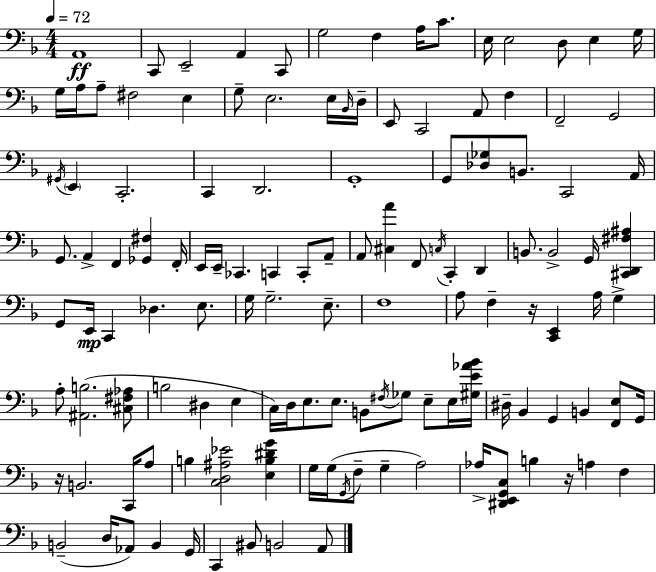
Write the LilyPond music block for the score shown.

{
  \clef bass
  \numericTimeSignature
  \time 4/4
  \key d \minor
  \tempo 4 = 72
  a,1\ff | c,8 e,2-- a,4 c,8 | g2 f4 a16 c'8. | e16 e2 d8 e4 g16 | \break g16 a16 a8-- fis2 e4 | g8-- e2. e16 \grace { bes,16 } d16-- | e,8 c,2 a,8 f4 | f,2-- g,2 | \break \acciaccatura { gis,16 } \parenthesize e,4 c,2.-. | c,4 d,2. | g,1-. | g,8 <des ges>8 b,8. c,2 a,16 | \break g,8. a,4-> f,4 <ges, fis>4 f,16-. | e,16 e,16-- ces,4. c,4 c,8-. a,8-- | a,8 <cis a'>4 f,8 \acciaccatura { c16 } c,4-. d,4 | b,8. b,2-> g,16 <cis, d, fis ais>4 | \break g,8 e,16\mp c,4 des4. e8. | g16 g2.-- e8.-- | f1 | a8 f4-- r16 <c, e,>4 a16 g4-> | \break a8-. <ais, b>2.( <cis fis aes>8 | b2 dis4 e4 | c16) d16 e8. e8. b,8 \acciaccatura { fis16 } ges8 e8-- e16 <gis e' aes' bes'>16 | dis16-- bes,4 g,4 b,4 <f, e>8 g,16 | \break r16 b,2. c,16 a8 | b4 <c d ais ees'>2 <e b dis' g'>4 | g16 g16( \acciaccatura { g,16 } f8-- g4-- a2) | aes16-> <dis, e, g, c>8 b4 r16 a4 f4 | \break b,2--( d16 aes,8) b,4 g,16 | c,4 bis,8 b,2 a,8 | \bar "|."
}